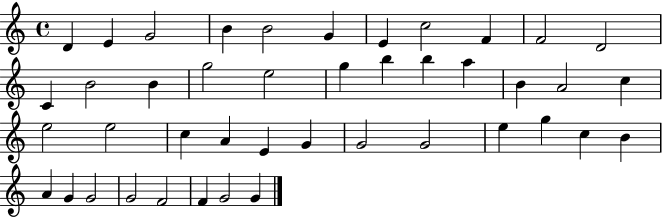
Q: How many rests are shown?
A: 0